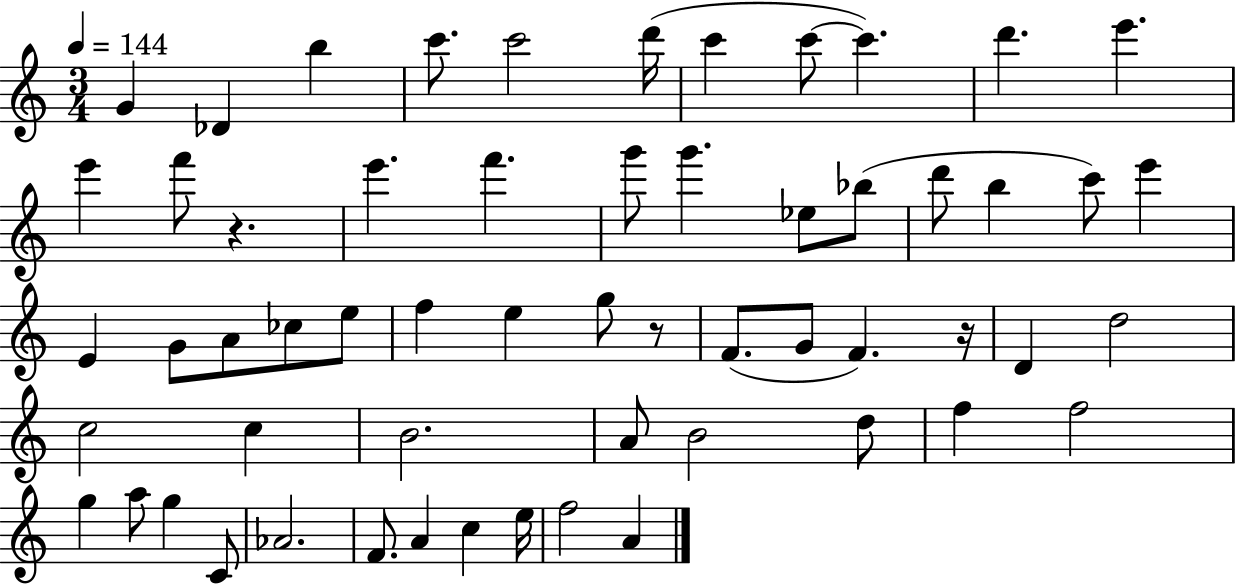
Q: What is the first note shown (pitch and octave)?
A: G4